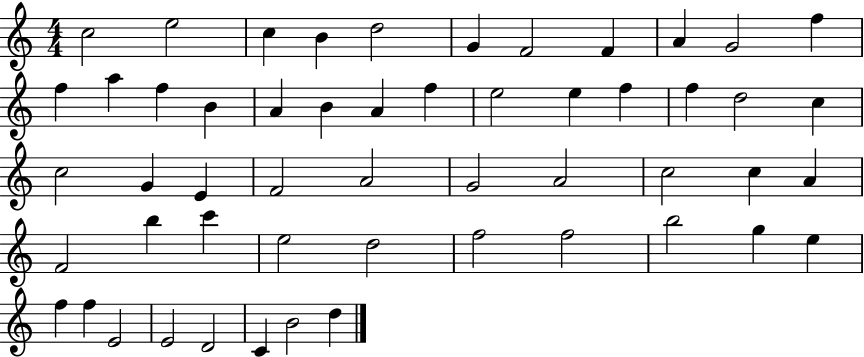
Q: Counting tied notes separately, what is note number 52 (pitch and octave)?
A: B4